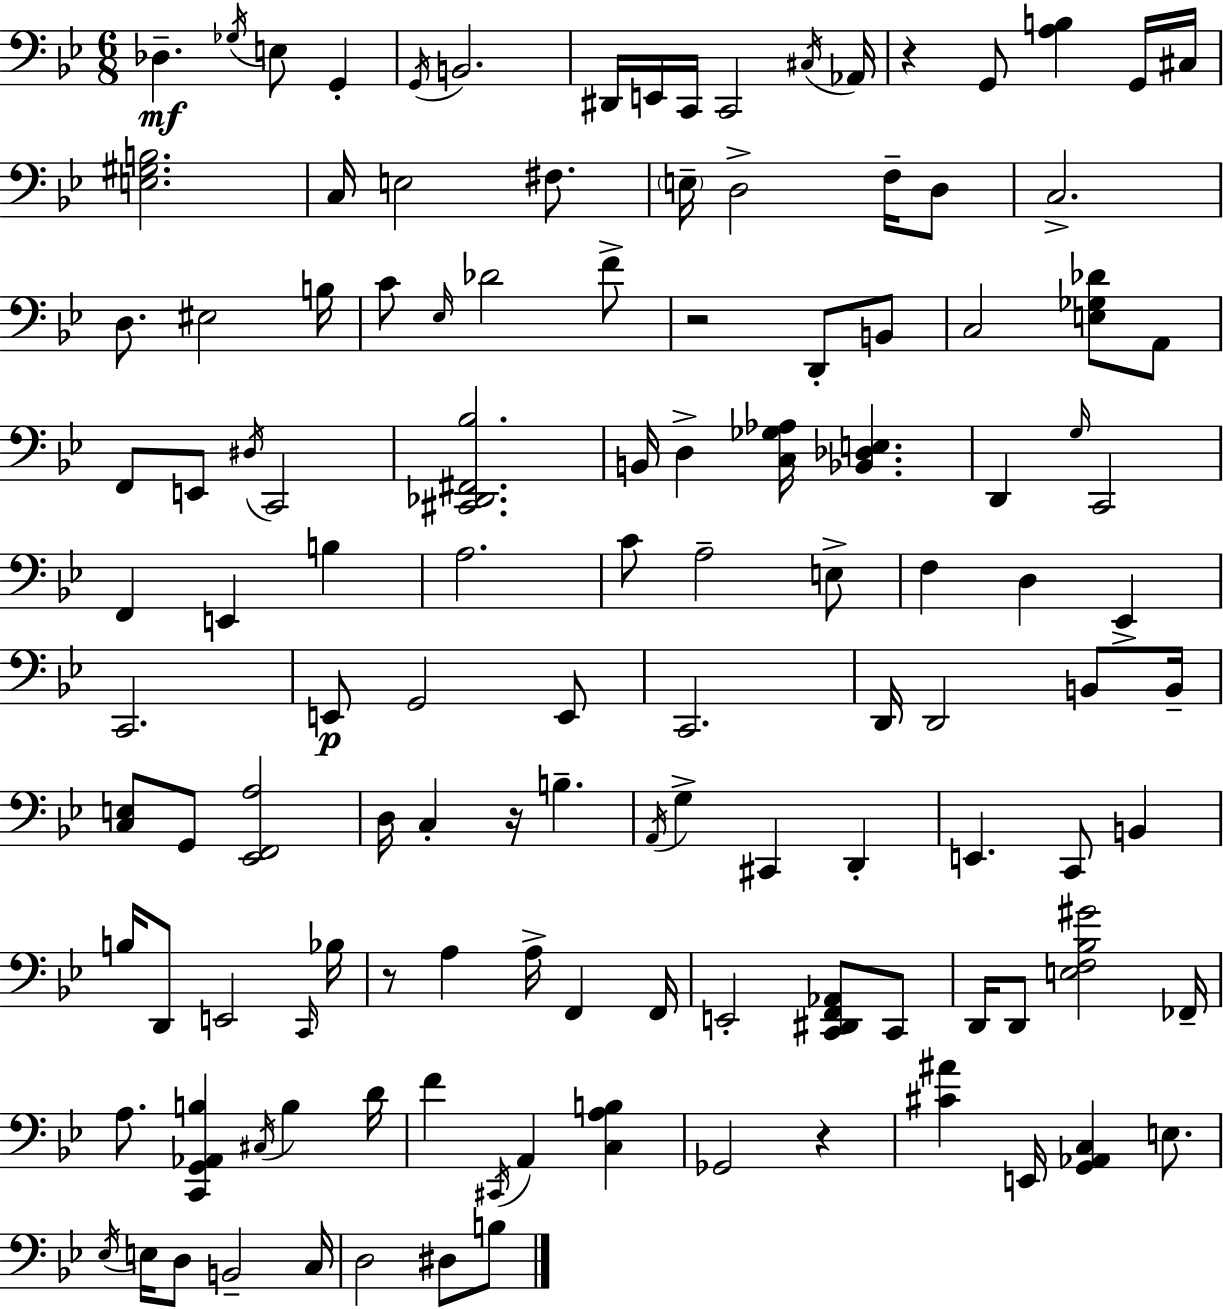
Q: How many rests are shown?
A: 5